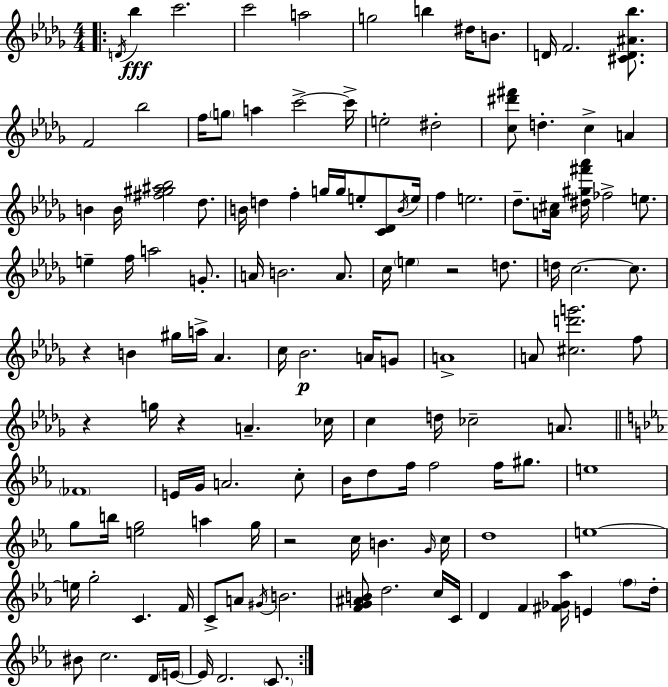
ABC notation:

X:1
T:
M:4/4
L:1/8
K:Bbm
|: {/=D/2} !fff!b2 c'6 | c'4 =a4 | =g4 =b2 ^d/2 =B3/2 | =D/2 F6 [^C=D^Ab]3/2 |
F4 b4 | f/2 =g =a2 !accent!c'4- !accent!c'/2 | .=e4 .^d4 | [c^d'^f'] .=d3 !accent!c2 =A2 |
=B2 =B/2 [^f^g^a_b]4 d3/2 | =B/2 =d2 .f2 =g/2 =g/2 .=e [C_D] {/=B/2} =e/2 | f2 =e6 | !tenuto!d3/2 [=A^c]/2 [^d^g^f'_a']/2 !accent!_f4 =e3/2 |
!tenuto!=e2 f/2 =a4 .=G3/2 | =A/2 =B6 =A3/2 | c/2 =e2 z4 =d3/2 | =d/2 c6- c3/2 |
z2 =B2 ^g/2 !accent!=a/2 _A3 | c/2 !p!B6 =A/2 =G | !accent!=A8 | =A [^c=d'=g']6 f |
z2 =g/2 z2 !tenuto!=A3 _c/2 | c2 =d/2 !tenuto!_c4 =A3/2 ||
K:Cm
_F8 | =E/2 G/2 =A6 .c | B/2 d f/2 f4 f/2 ^g3/2 | =e8 |
g =b/2 [=eg]4 =a2 g/2 | z4 c/2 =B3 {G/2} c/2 | d8 | =e8- |
=e/2 .g4 C3 F/2 | !accent!C =A {/^G/2} =B6 | [FG^A=B] d6 c/2 C/2 | D2 F2 [^F_Ga]/2 =E2 =f .d/2 |
^B c6 D/2 =E/2- | =E/2 D6 C3/2 :|